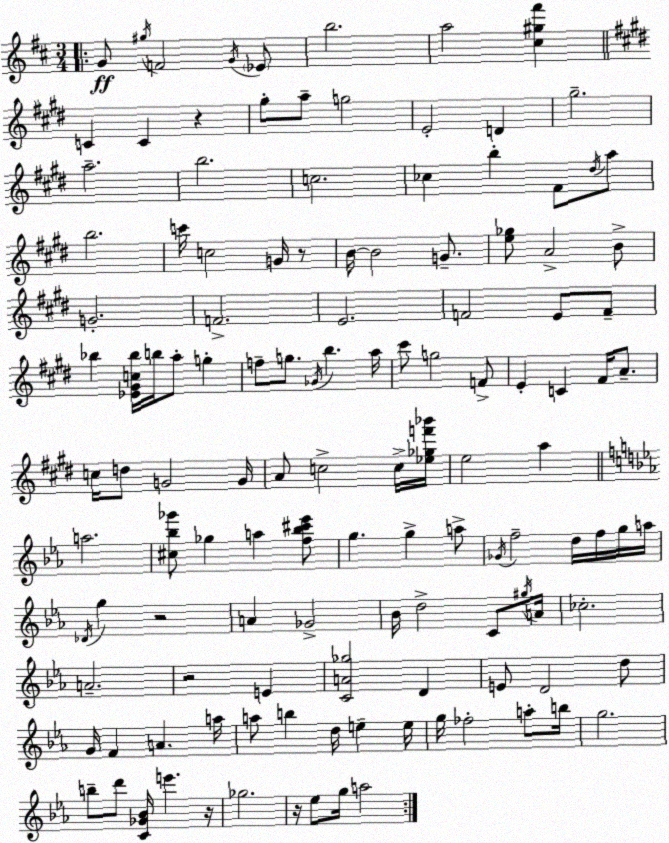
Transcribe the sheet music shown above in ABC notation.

X:1
T:
M:3/4
L:1/8
K:D
|: !ff!G {/^g/2} =F4 {/=G/2} _E | b6 | a4 [c^gf']2 ||
K:E
=C2 =C2 z2 | .g !tenuto!a =g4 | .E4 =D2 | !tenuto!g6 |
!tenuto!a6 | b6 | =c6 | _c2 .b2 F {/d/2} a |
b6 | =c'/2 =c4 =G/2 z | B/2- B4 !tenuto!=G3/2 | [e_g] !accent!A4 !accent!B |
.=G6 | !accent!=F6 | E6 | =F4 E !tenuto!=F |
_b2 [_EG=c_b]/2 =b/2 .a .=g2 | !tenuto!=f =g3/2 {/_G/2} b3 a/2 | c' =g4 !accent!=F | .E2 =C2 F/2 !tenuto!A3/2 |
=c/2 =d =G4 =G/2 | A !accent!=c4 !accent!=c/2 [_e_g=f'_b']/2 | e4 a2 ||
K:Cm
=a6 | [^cb_g'] _g2 =a2 [fb^c'e'] | g3 !accent!g2 !accent!=a | {/_G/2} !tenuto!f4 d/2 f/2 =g/2 =a/2 |
{/_D/2} g2 z4 | =A2 !accent!_G4 | B/2 !accent!d4 C {/^g/2} =A/2 | ._c6 |
!tenuto!=A6 | z4 =E2 | [C=A_g]4 D2 | =E D4 d |
G/2 F2 =A3 =a/2 | =a =b2 d/2 !tenuto!=e2 =e/2 | g/2 ._f4 .=a =b/2 | g6 |
!tenuto!=b d' [C_G_B]/2 =e'3 z/2 | _g6 | z/2 e g/2 =a4 :|